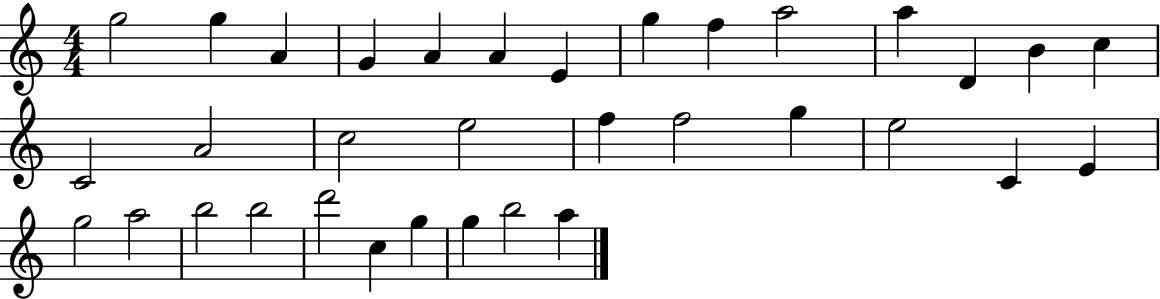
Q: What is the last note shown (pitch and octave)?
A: A5